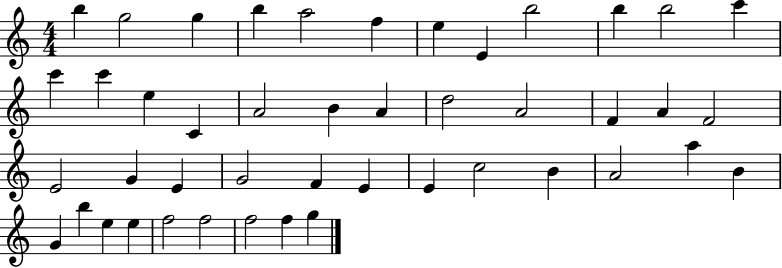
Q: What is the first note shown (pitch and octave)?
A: B5